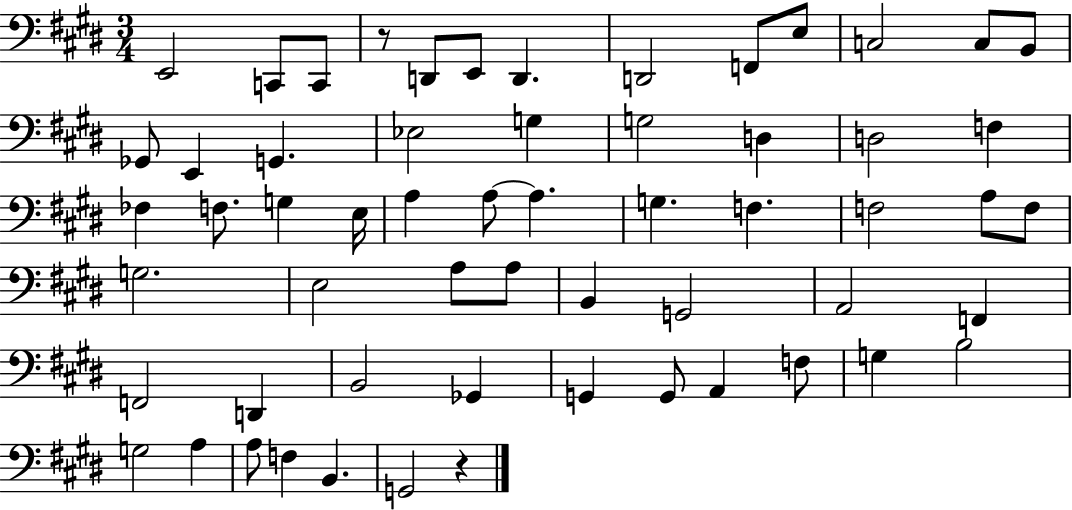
{
  \clef bass
  \numericTimeSignature
  \time 3/4
  \key e \major
  e,2 c,8 c,8 | r8 d,8 e,8 d,4. | d,2 f,8 e8 | c2 c8 b,8 | \break ges,8 e,4 g,4. | ees2 g4 | g2 d4 | d2 f4 | \break fes4 f8. g4 e16 | a4 a8~ a4. | g4. f4. | f2 a8 f8 | \break g2. | e2 a8 a8 | b,4 g,2 | a,2 f,4 | \break f,2 d,4 | b,2 ges,4 | g,4 g,8 a,4 f8 | g4 b2 | \break g2 a4 | a8 f4 b,4. | g,2 r4 | \bar "|."
}